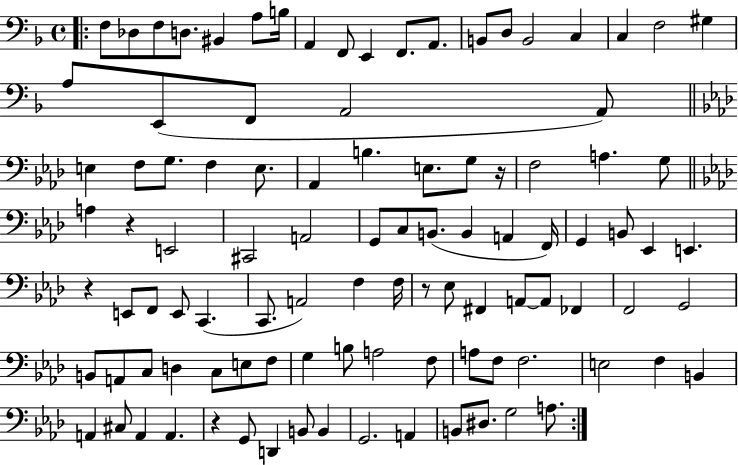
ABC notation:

X:1
T:
M:C
L:1/8
K:F clef=bass
|: F, _D, F, =D,3/2 ^B,,2 A, =B,/2 | A,,2 F,, E,,2 F,,3/2 A,,3/2 | =B,, D, =B,,4 C,2 | C,2 F,4 ^G,2 |
A, (E,, F,, A,,4 A,,) ||
K:Fm clef=bass
=E,2 F, G,3/2 F,2 =E,3/2 | A,,2 =B,3 =E,3/2 G, z/2 | F,4 =A,3 G, ||
K:Fm clef=bass
=A,2 z2 =E,,4 | ^C,,4 =A,,4 | G,, C, (=B,,3/2 =B,,2 =A,,2 F,,/2) | G,,2 =B,, E,,2 =E,,3 |
z2 =E,, F,, =E,, (C,,3 | C,,3/2 =A,,4) F,2 F,/2 | z E, ^F,,2 =A,,- =A,, _F,,2 | F,,4 G,,4 |
=B,, =A,, C, =D,2 C, =E, F, | G,2 =B, =A,4 F, | =A, F, F,6 | =E,4 F,2 =B,,2 |
=A,,2 ^C, =A,,2 =A,,3 | z2 G,, =D,,2 =B,, =B,,2 | G,,6 =A,,2 | =B,, ^D,3/2 G,4 =A,3/2 :|